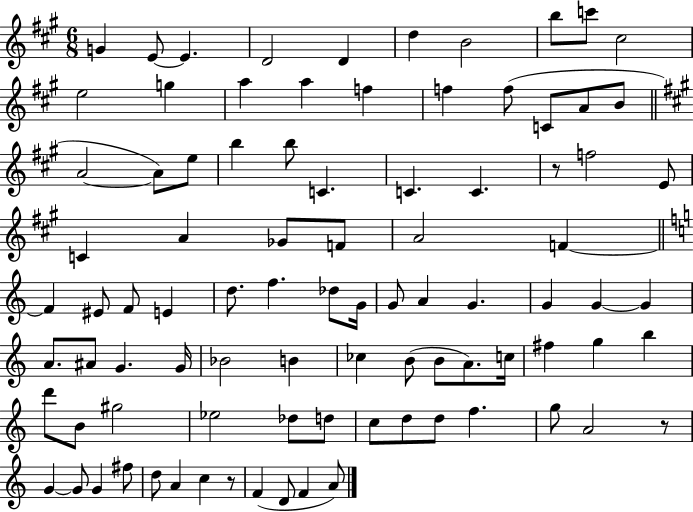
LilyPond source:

{
  \clef treble
  \numericTimeSignature
  \time 6/8
  \key a \major
  g'4 e'8~ e'4. | d'2 d'4 | d''4 b'2 | b''8 c'''8 cis''2 | \break e''2 g''4 | a''4 a''4 f''4 | f''4 f''8( c'8 a'8 b'8 | \bar "||" \break \key a \major a'2~ a'8) e''8 | b''4 b''8 c'4. | c'4. c'4. | r8 f''2 e'8 | \break c'4 a'4 ges'8 f'8 | a'2 f'4~ | \bar "||" \break \key a \minor f'4 eis'8 f'8 e'4 | d''8. f''4. des''8 g'16 | g'8 a'4 g'4. | g'4 g'4~ g'4 | \break a'8. ais'8 g'4. g'16 | bes'2 b'4 | ces''4 b'8( b'8 a'8.) c''16 | fis''4 g''4 b''4 | \break d'''8 b'8 gis''2 | ees''2 des''8 d''8 | c''8 d''8 d''8 f''4. | g''8 a'2 r8 | \break g'4~ g'8 g'4 fis''8 | d''8 a'4 c''4 r8 | f'4( d'8 f'4 a'8) | \bar "|."
}